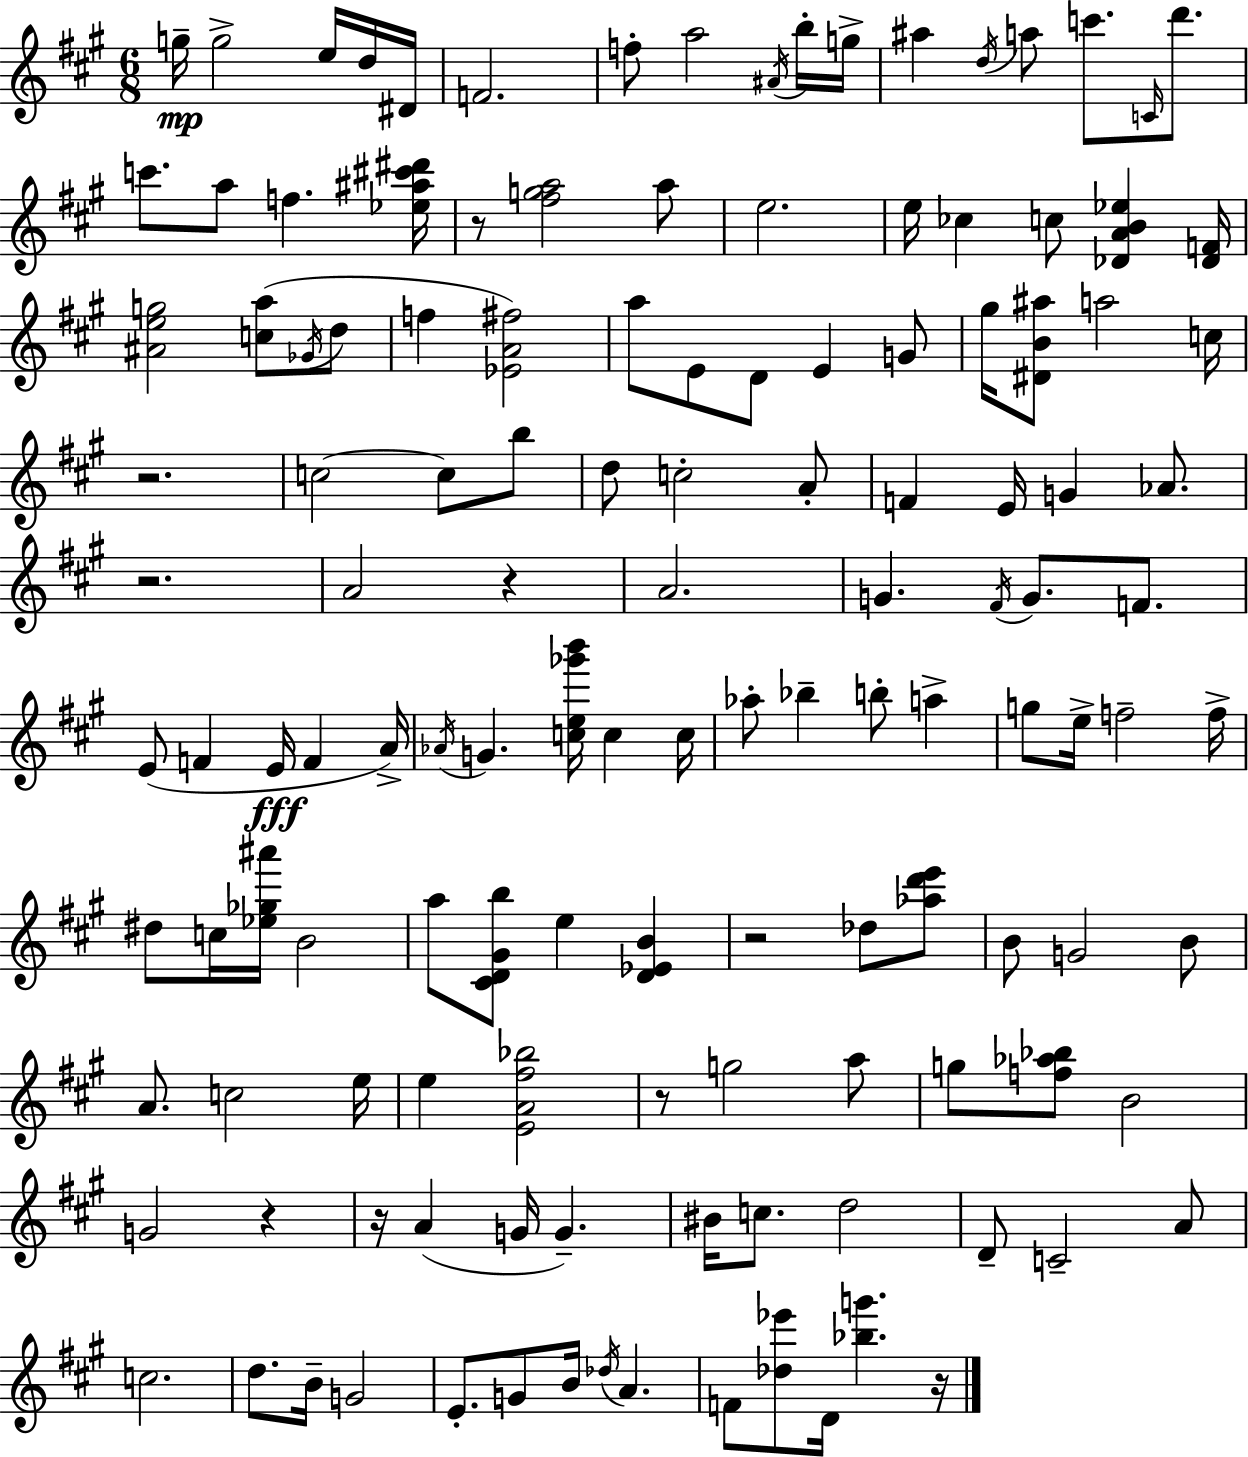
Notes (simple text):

G5/s G5/h E5/s D5/s D#4/s F4/h. F5/e A5/h {A#4/s} B5/s G5/s A#5/q {D5/s} A5/e C6/e. {C4/s} D6/e. C6/e. A5/e F5/q. [Eb5,A#5,C#6,D#6]/s R/e [F#5,G5,A5]/h A5/e E5/h. E5/s Cb5/q C5/e [Db4,A4,B4,Eb5]/q [Db4,F4]/s [A#4,E5,G5]/h [C5,A5]/e {Gb4/s} D5/e F5/q [Eb4,A4,F#5]/h A5/e E4/e D4/e E4/q G4/e G#5/s [D#4,B4,A#5]/e A5/h C5/s R/h. C5/h C5/e B5/e D5/e C5/h A4/e F4/q E4/s G4/q Ab4/e. R/h. A4/h R/q A4/h. G4/q. {F#4/s} G4/e. F4/e. E4/e F4/q E4/s F4/q A4/s {Ab4/s} G4/q. [C5,E5,Gb6,B6]/s C5/q C5/s Ab5/e Bb5/q B5/e A5/q G5/e E5/s F5/h F5/s D#5/e C5/s [Eb5,Gb5,A#6]/s B4/h A5/e [C#4,D4,G#4,B5]/e E5/q [D4,Eb4,B4]/q R/h Db5/e [Ab5,D6,E6]/e B4/e G4/h B4/e A4/e. C5/h E5/s E5/q [E4,A4,F#5,Bb5]/h R/e G5/h A5/e G5/e [F5,Ab5,Bb5]/e B4/h G4/h R/q R/s A4/q G4/s G4/q. B#4/s C5/e. D5/h D4/e C4/h A4/e C5/h. D5/e. B4/s G4/h E4/e. G4/e B4/s {Db5/s} A4/q. F4/e [Db5,Eb6]/e D4/s [Bb5,G6]/q. R/s